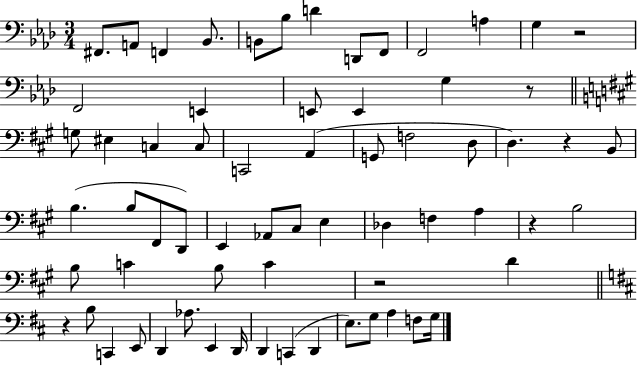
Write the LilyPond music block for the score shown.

{
  \clef bass
  \numericTimeSignature
  \time 3/4
  \key aes \major
  fis,8. a,8 f,4 bes,8. | b,8 bes8 d'4 d,8 f,8 | f,2 a4 | g4 r2 | \break f,2 e,4 | e,8 e,4 g4 r8 | \bar "||" \break \key a \major g8 eis4 c4 c8 | c,2 a,4( | g,8 f2 d8 | d4.) r4 b,8 | \break b4.( b8 fis,8 d,8) | e,4 aes,8 cis8 e4 | des4 f4 a4 | r4 b2 | \break b8 c'4 b8 c'4 | r2 d'4 | \bar "||" \break \key d \major r4 b8 c,4 e,8 | d,4 aes8. e,4 d,16 | d,4 c,4( d,4 | e8.) g8 a4 f8 g16 | \break \bar "|."
}